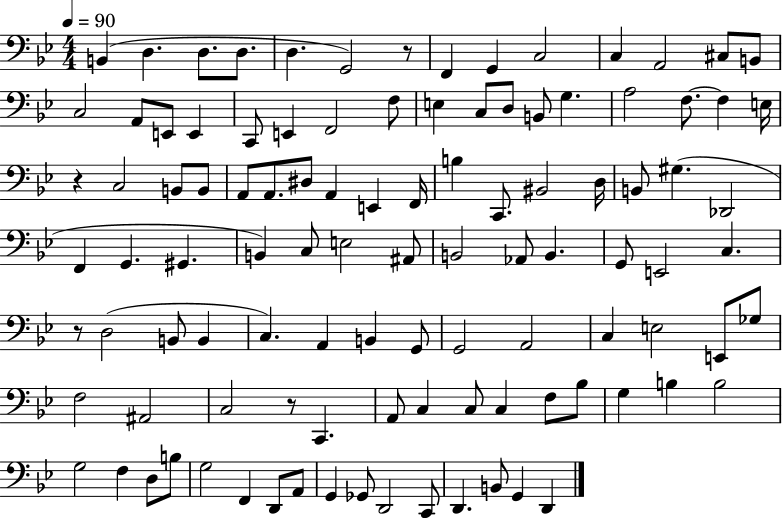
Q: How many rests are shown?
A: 4